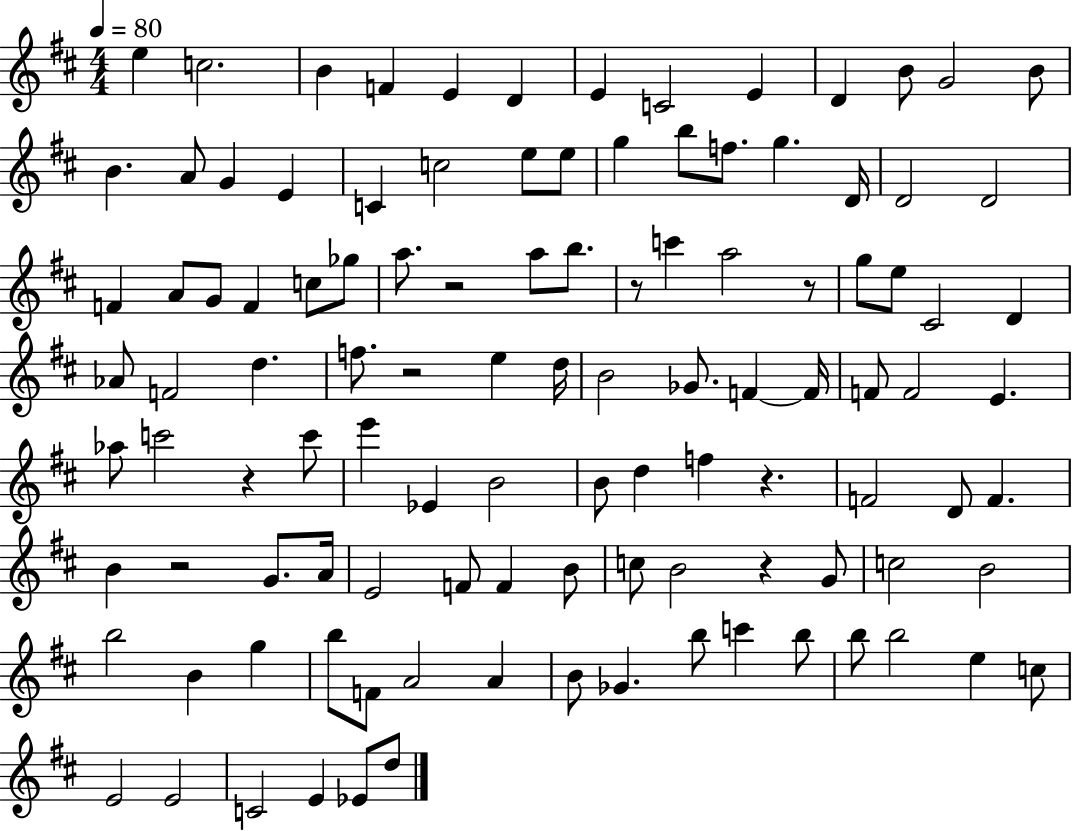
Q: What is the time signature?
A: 4/4